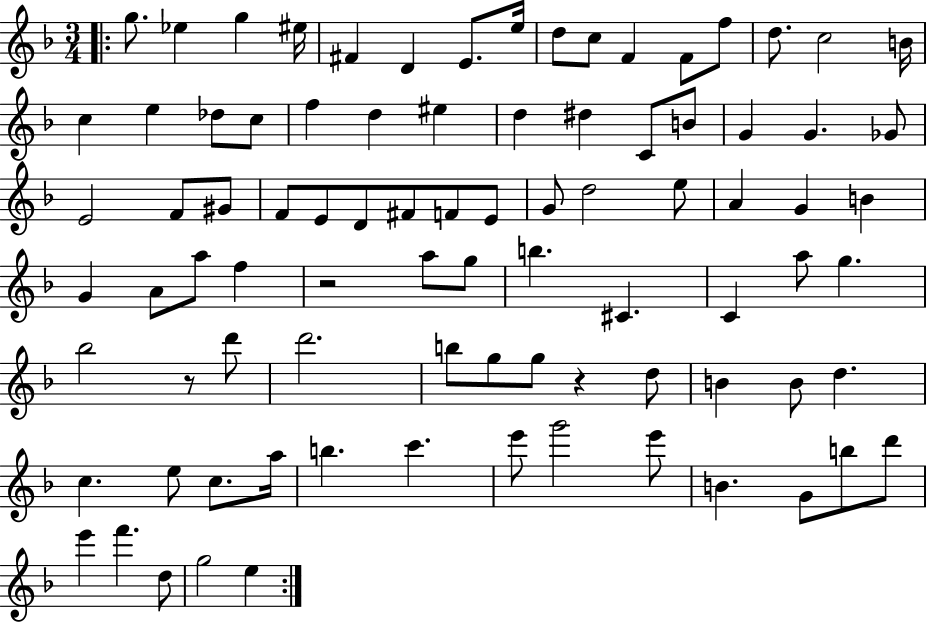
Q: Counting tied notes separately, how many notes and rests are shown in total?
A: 87